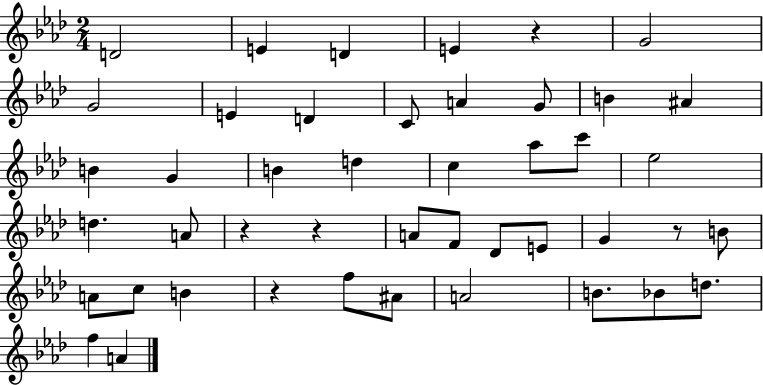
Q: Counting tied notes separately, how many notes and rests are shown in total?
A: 45